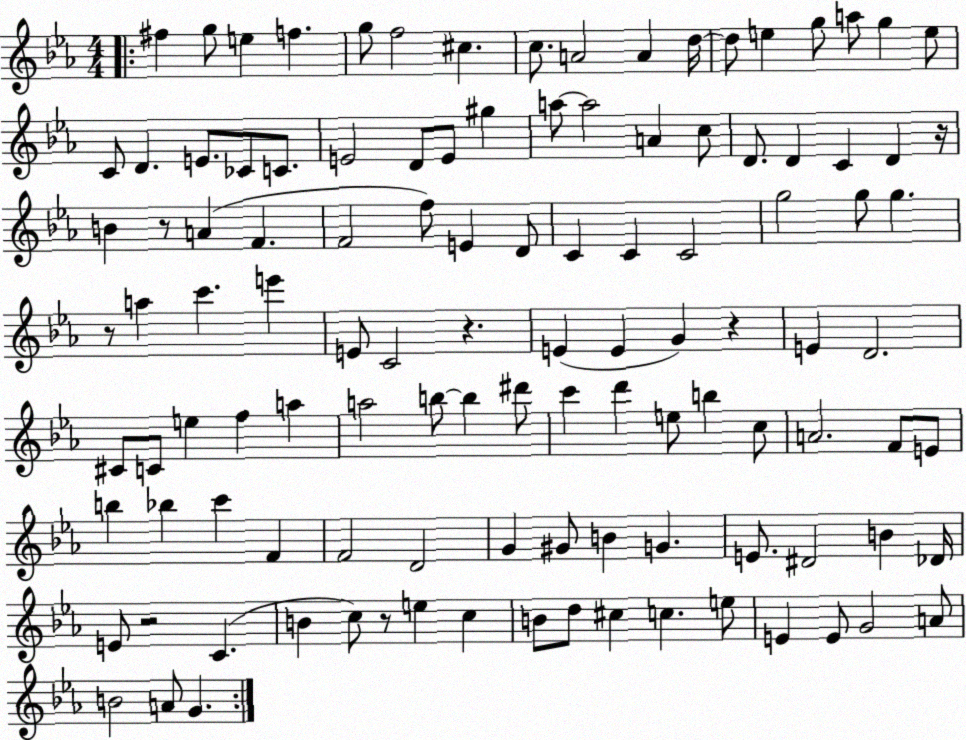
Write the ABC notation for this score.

X:1
T:
M:4/4
L:1/8
K:Eb
|: ^f2 g =e2 =f3 | g f4 ^c3 | c3/2 =A4 =A2 d/2- | d =e2 g =a g2 =e |
C D3 =E3/2 _C =C3/2 | =E4 D =E ^g2 | =a- =a4 =A2 c | D3/2 D2 C2 D2 z/2 |
=B2 z (=A2 F3 | F4 f) =E2 D | C2 C2 C4 | g4 g g3 |
z =a2 c'3 =e'2 | =E C4 z3 | (=E2 =E2 G2) z2 | =E2 D6 |
^C =C =e2 f2 =a2 | =a4 =b- =b2 ^d' | c'2 d'2 =e =b2 c | =A6 F =E |
=b2 _b2 c'2 F2 | F4 D4 | G2 ^G =B2 =G3 | =E3/2 ^D4 =B2 _D/2 |
=E z4 (C3 | =B2 c) z =e2 c2 | =B d ^c2 =c3 =e | =E2 =E G4 =A |
=B4 =A G3 :|